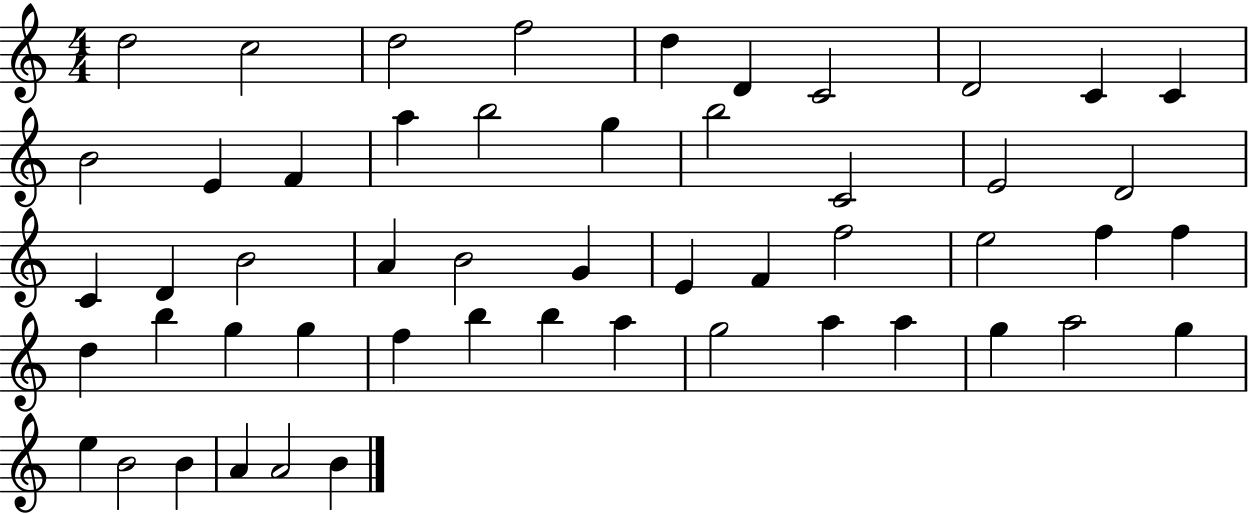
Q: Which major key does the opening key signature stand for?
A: C major